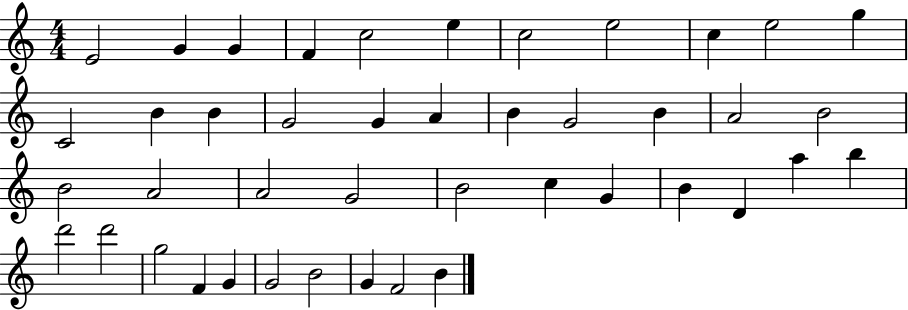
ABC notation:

X:1
T:
M:4/4
L:1/8
K:C
E4 G2 G2 | F2 c4 e2 | c4 e4 | c2 e4 g2 |
C4 B2 B2 | G4 G2 A2 | B2 G4 B2 | A4 B4 |
B4 A4 | A4 G4 | B4 c2 G2 | B2 D2 a2 b2 |
d'4 d'4 | g4 F2 G2 | G4 B4 | G2 F4 B2 |]